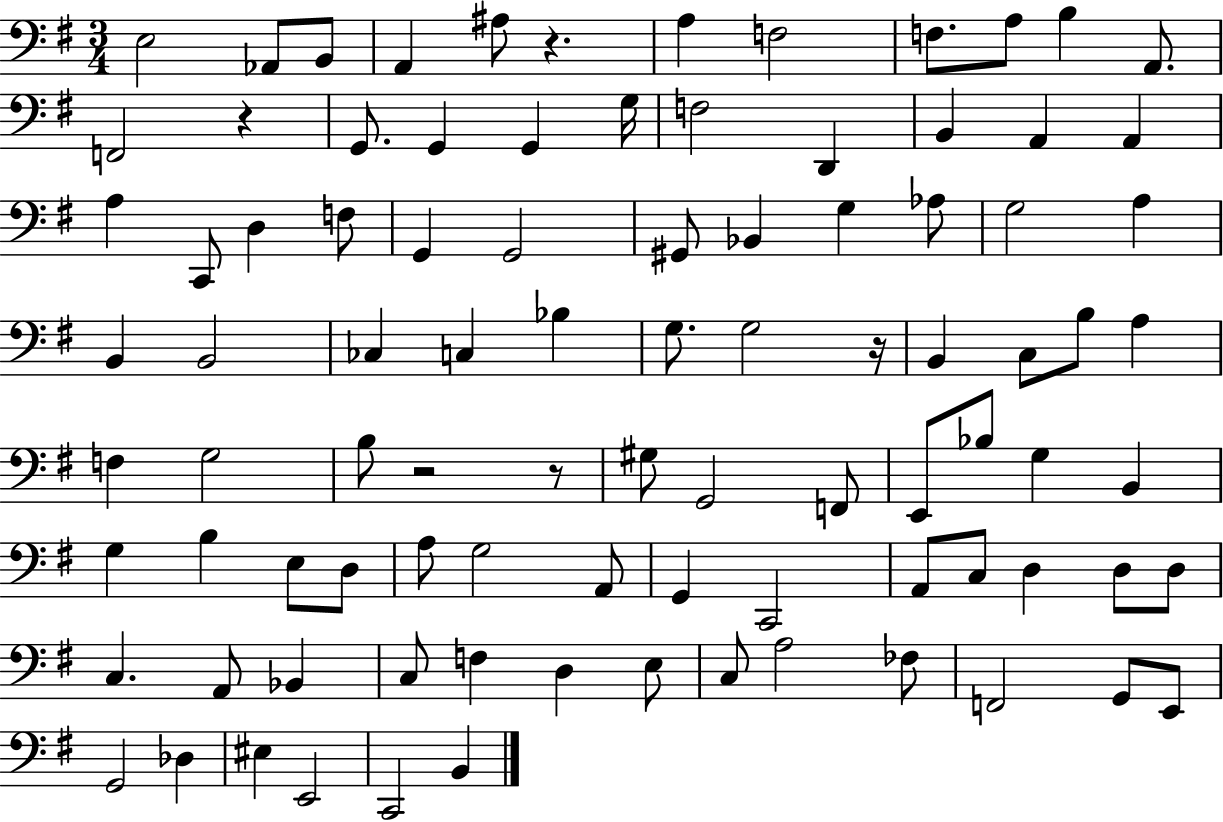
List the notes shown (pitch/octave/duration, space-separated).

E3/h Ab2/e B2/e A2/q A#3/e R/q. A3/q F3/h F3/e. A3/e B3/q A2/e. F2/h R/q G2/e. G2/q G2/q G3/s F3/h D2/q B2/q A2/q A2/q A3/q C2/e D3/q F3/e G2/q G2/h G#2/e Bb2/q G3/q Ab3/e G3/h A3/q B2/q B2/h Cb3/q C3/q Bb3/q G3/e. G3/h R/s B2/q C3/e B3/e A3/q F3/q G3/h B3/e R/h R/e G#3/e G2/h F2/e E2/e Bb3/e G3/q B2/q G3/q B3/q E3/e D3/e A3/e G3/h A2/e G2/q C2/h A2/e C3/e D3/q D3/e D3/e C3/q. A2/e Bb2/q C3/e F3/q D3/q E3/e C3/e A3/h Fb3/e F2/h G2/e E2/e G2/h Db3/q E#3/q E2/h C2/h B2/q